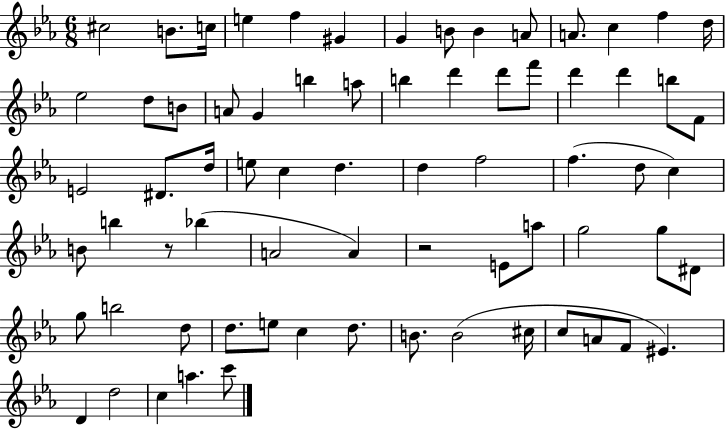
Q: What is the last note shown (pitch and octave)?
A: C6